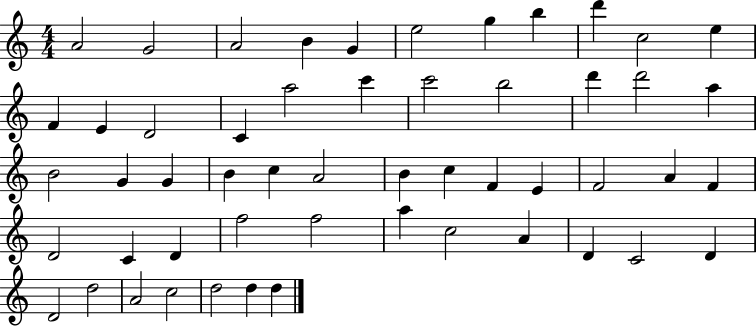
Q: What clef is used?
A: treble